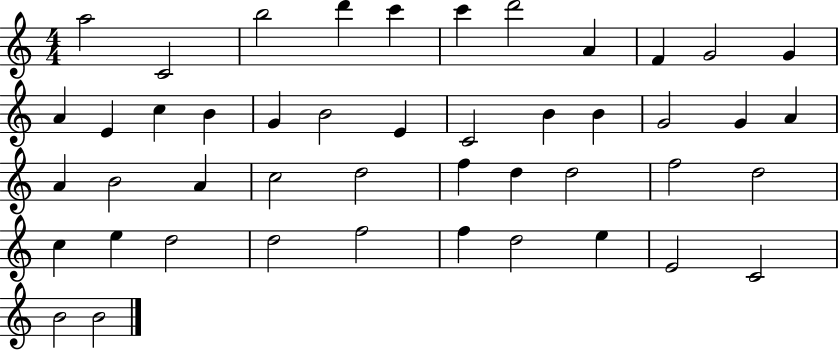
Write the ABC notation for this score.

X:1
T:
M:4/4
L:1/8
K:C
a4 C4 | b4 d'2 c'2 | c'2 d'4 A2 | F2 G4 G2 |
A2 E2 c2 B2 | G2 B4 E2 | C4 B2 B2 | G4 G2 A2 |
A2 B4 A2 | c4 d4 | f2 d2 d4 | f4 d4 |
c2 e2 d4 | d4 f4 | f2 d4 e2 | E4 C4 |
B4 B4 |]